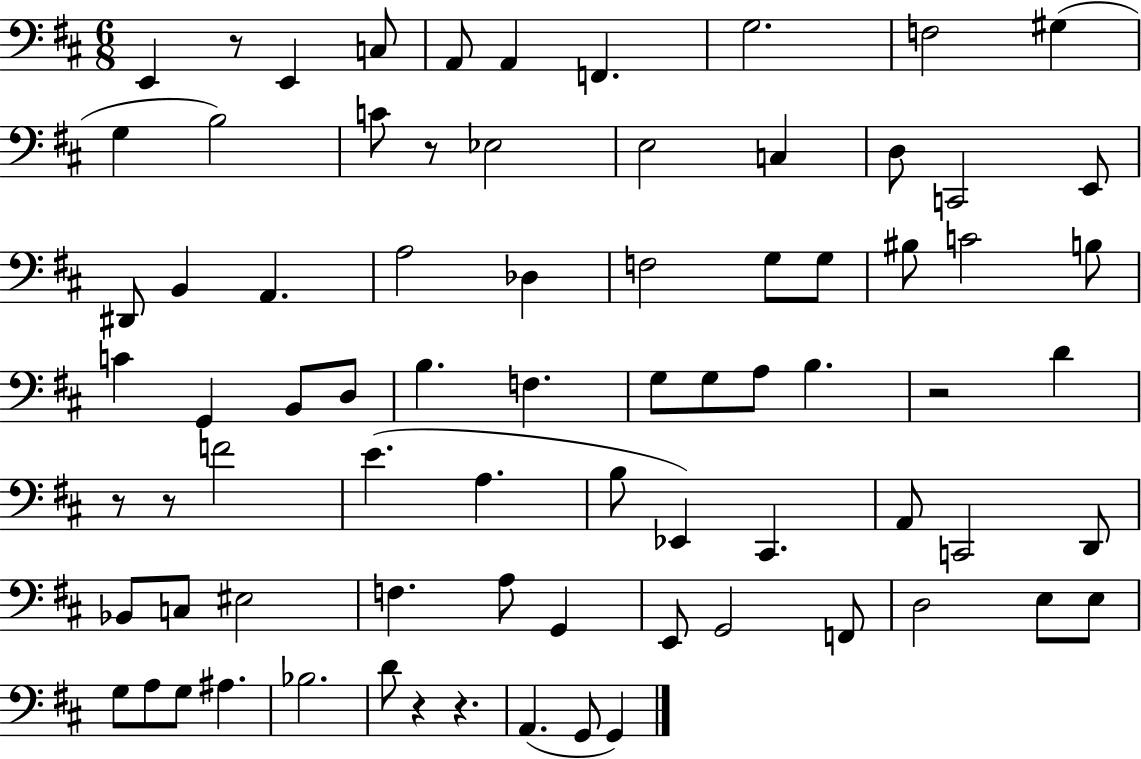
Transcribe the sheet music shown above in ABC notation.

X:1
T:
M:6/8
L:1/8
K:D clef=bass
E,,2 z E,,2 =C, | A,, A,,2 =F,,3 | G,6 | =F,4 (^G,2 |
G,2 B,4) | =C z _E,4 | E,4 =C,2 | D, =C,,4 E,, |
^D,, B,,2 A,,3 | A,4 _D,2 | =F,4 G, G, | ^B, =C4 =B, |
=C2 G,,2 B,, D, | B,3 =F,3 | G, G, A, B,3 | z4 D2 |
z z =F4 | (E3 A,3 | B, _E,,2) C,,3 | A,, =C,,4 D,, |
_B,, =C, ^E,4 | =F,3 A, G,,2 | E,, G,,4 =F,, | D,4 E, E, |
G, A, G, ^A,3 | _B,6 | D z2 z3 | (A,,3 G,, G,,2) |]